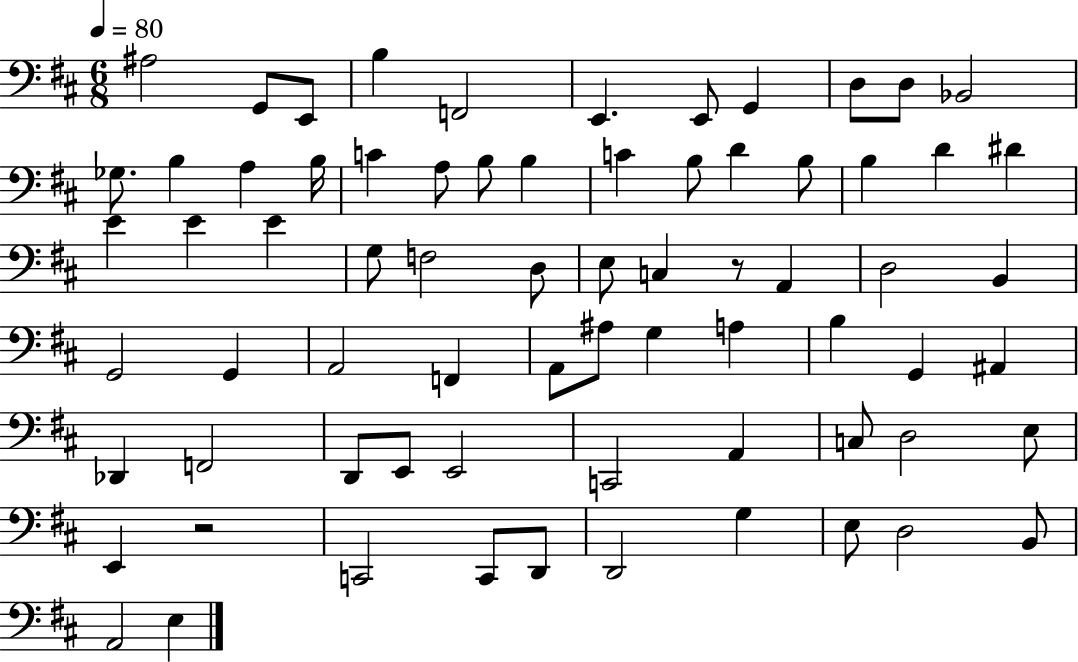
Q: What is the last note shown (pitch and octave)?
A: E3